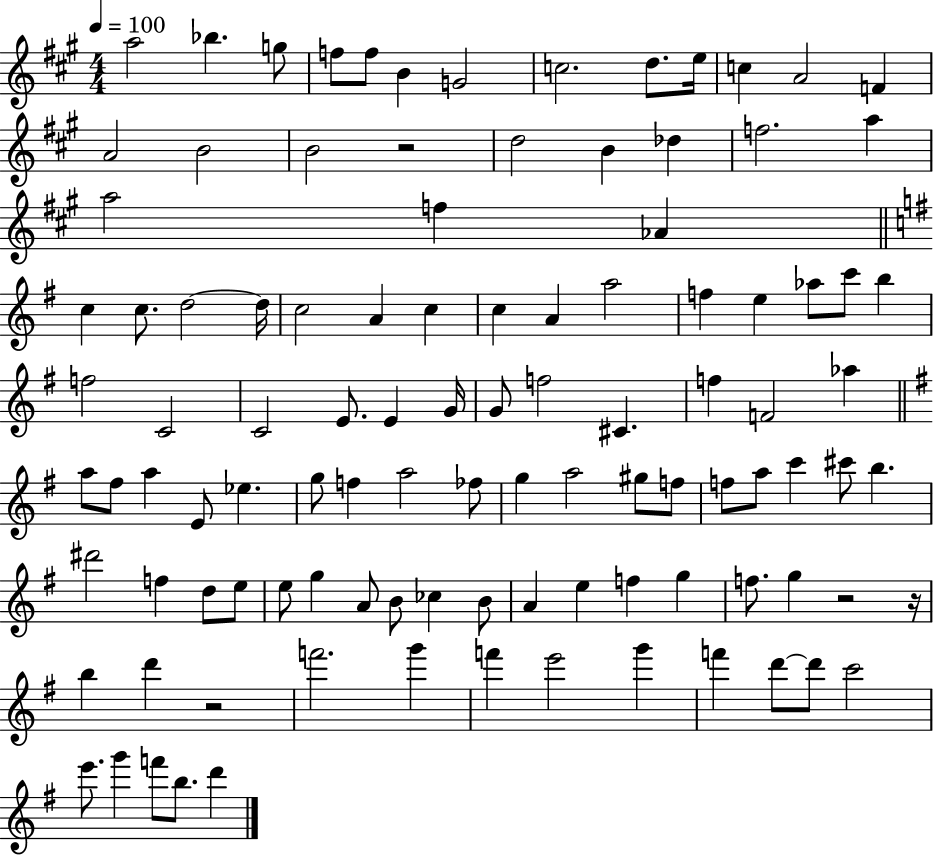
A5/h Bb5/q. G5/e F5/e F5/e B4/q G4/h C5/h. D5/e. E5/s C5/q A4/h F4/q A4/h B4/h B4/h R/h D5/h B4/q Db5/q F5/h. A5/q A5/h F5/q Ab4/q C5/q C5/e. D5/h D5/s C5/h A4/q C5/q C5/q A4/q A5/h F5/q E5/q Ab5/e C6/e B5/q F5/h C4/h C4/h E4/e. E4/q G4/s G4/e F5/h C#4/q. F5/q F4/h Ab5/q A5/e F#5/e A5/q E4/e Eb5/q. G5/e F5/q A5/h Fb5/e G5/q A5/h G#5/e F5/e F5/e A5/e C6/q C#6/e B5/q. D#6/h F5/q D5/e E5/e E5/e G5/q A4/e B4/e Cb5/q B4/e A4/q E5/q F5/q G5/q F5/e. G5/q R/h R/s B5/q D6/q R/h F6/h. G6/q F6/q E6/h G6/q F6/q D6/e D6/e C6/h E6/e. G6/q F6/e B5/e. D6/q